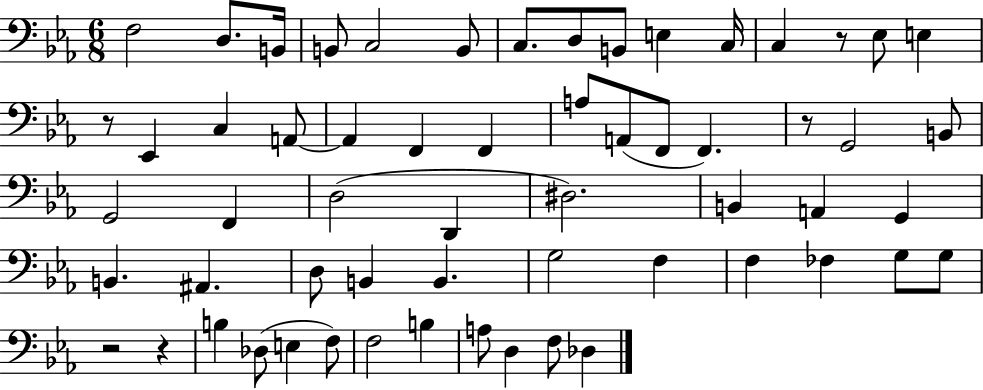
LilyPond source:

{
  \clef bass
  \numericTimeSignature
  \time 6/8
  \key ees \major
  f2 d8. b,16 | b,8 c2 b,8 | c8. d8 b,8 e4 c16 | c4 r8 ees8 e4 | \break r8 ees,4 c4 a,8~ | a,4 f,4 f,4 | a8 a,8( f,8 f,4.) | r8 g,2 b,8 | \break g,2 f,4 | d2( d,4 | dis2.) | b,4 a,4 g,4 | \break b,4. ais,4. | d8 b,4 b,4. | g2 f4 | f4 fes4 g8 g8 | \break r2 r4 | b4 des8( e4 f8) | f2 b4 | a8 d4 f8 des4 | \break \bar "|."
}